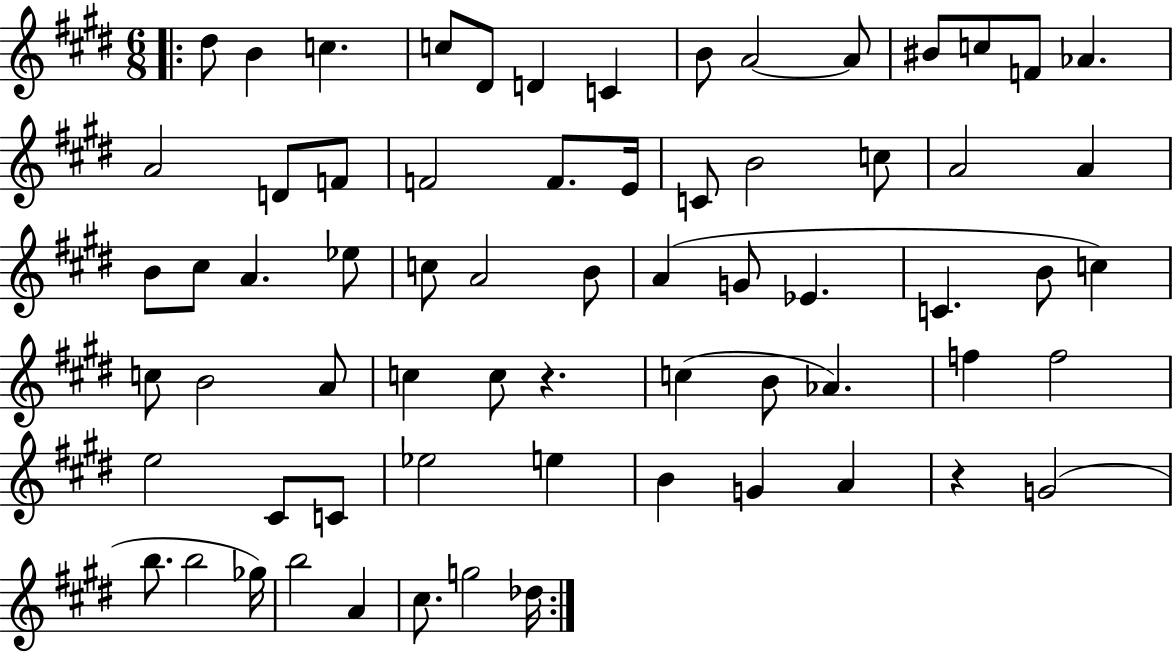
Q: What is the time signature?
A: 6/8